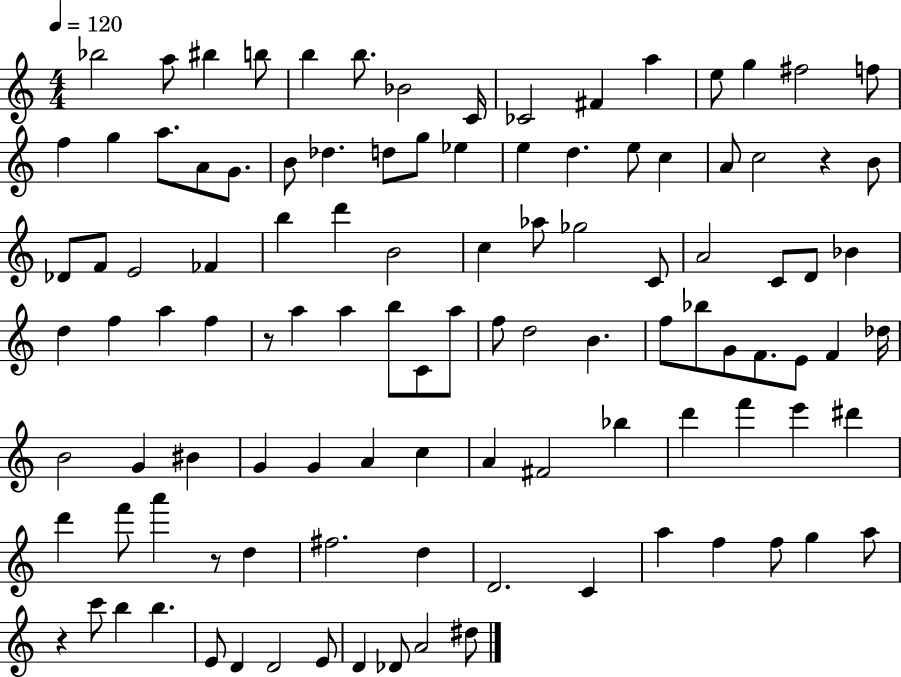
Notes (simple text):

Bb5/h A5/e B#5/q B5/e B5/q B5/e. Bb4/h C4/s Cb4/h F#4/q A5/q E5/e G5/q F#5/h F5/e F5/q G5/q A5/e. A4/e G4/e. B4/e Db5/q. D5/e G5/e Eb5/q E5/q D5/q. E5/e C5/q A4/e C5/h R/q B4/e Db4/e F4/e E4/h Fb4/q B5/q D6/q B4/h C5/q Ab5/e Gb5/h C4/e A4/h C4/e D4/e Bb4/q D5/q F5/q A5/q F5/q R/e A5/q A5/q B5/e C4/e A5/e F5/e D5/h B4/q. F5/e Bb5/e G4/e F4/e. E4/e F4/q Db5/s B4/h G4/q B#4/q G4/q G4/q A4/q C5/q A4/q F#4/h Bb5/q D6/q F6/q E6/q D#6/q D6/q F6/e A6/q R/e D5/q F#5/h. D5/q D4/h. C4/q A5/q F5/q F5/e G5/q A5/e R/q C6/e B5/q B5/q. E4/e D4/q D4/h E4/e D4/q Db4/e A4/h D#5/e